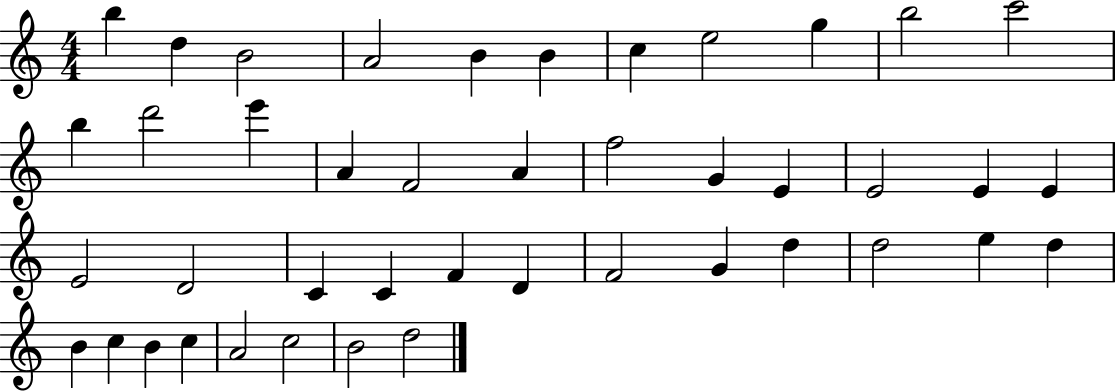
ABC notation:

X:1
T:
M:4/4
L:1/8
K:C
b2 d2 B4 | A4 B2 B2 | c2 e4 g2 | b4 c'4 |
b2 d'4 e'2 | A2 F4 A2 | f4 G2 E2 | E4 E2 E2 |
E4 D4 | C2 C2 F2 D2 | F4 G2 d2 | d4 e2 d2 |
B2 c2 B2 c2 | A4 c4 | B4 d4 |]